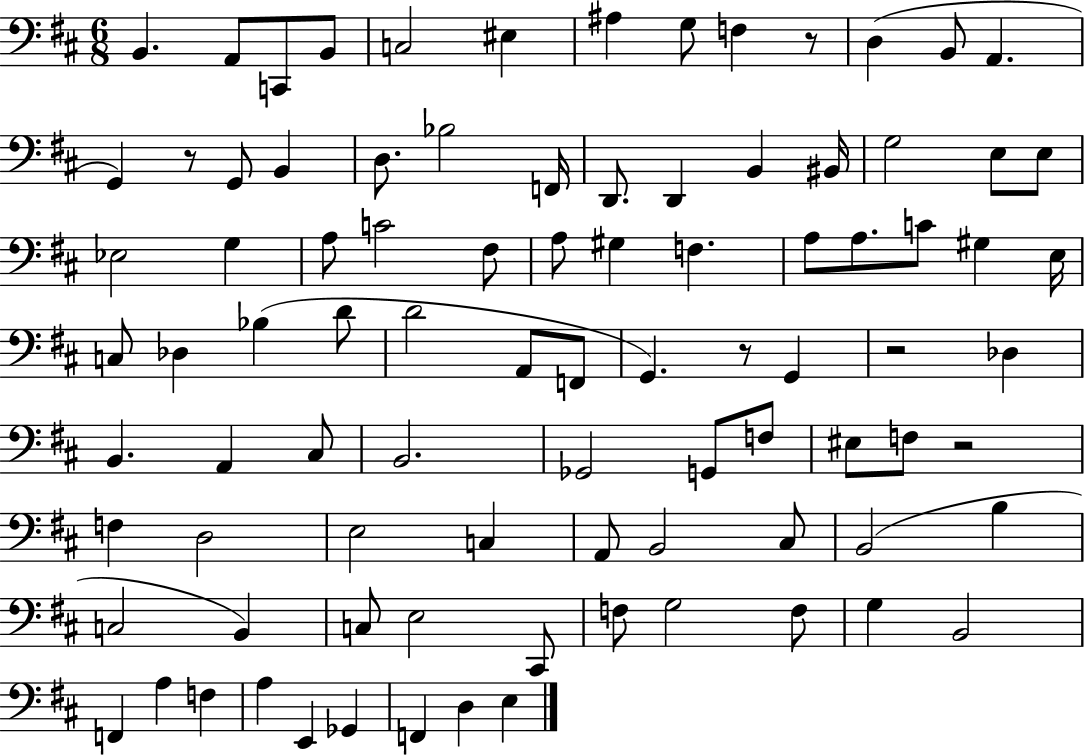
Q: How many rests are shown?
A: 5